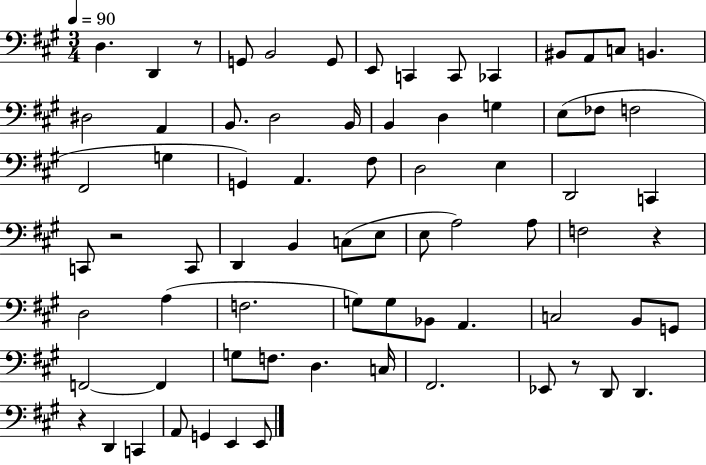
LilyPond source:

{
  \clef bass
  \numericTimeSignature
  \time 3/4
  \key a \major
  \tempo 4 = 90
  d4. d,4 r8 | g,8 b,2 g,8 | e,8 c,4 c,8 ces,4 | bis,8 a,8 c8 b,4. | \break dis2 a,4 | b,8. d2 b,16 | b,4 d4 g4 | e8( fes8 f2 | \break fis,2 g4 | g,4) a,4. fis8 | d2 e4 | d,2 c,4 | \break c,8 r2 c,8 | d,4 b,4 c8( e8 | e8 a2) a8 | f2 r4 | \break d2 a4( | f2. | g8) g8 bes,8 a,4. | c2 b,8 g,8 | \break f,2~ f,4 | g8 f8. d4. c16 | fis,2. | ees,8 r8 d,8 d,4. | \break r4 d,4 c,4 | a,8 g,4 e,4 e,8 | \bar "|."
}